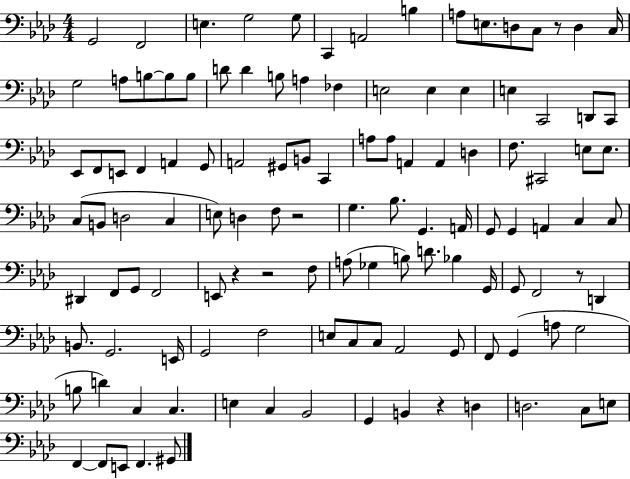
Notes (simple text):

G2/h F2/h E3/q. G3/h G3/e C2/q A2/h B3/q A3/e E3/e. D3/e C3/e R/e D3/q C3/s G3/h A3/e B3/e B3/e B3/e D4/e D4/q B3/e A3/q Fb3/q E3/h E3/q E3/q E3/q C2/h D2/e C2/e Eb2/e F2/e E2/e F2/q A2/q G2/e A2/h G#2/e B2/e C2/q A3/e A3/e A2/q A2/q D3/q F3/e. C#2/h E3/e E3/e. C3/e B2/e D3/h C3/q E3/e D3/q F3/e R/h G3/q. Bb3/e. G2/q. A2/s G2/e G2/q A2/q C3/q C3/e D#2/q F2/e G2/e F2/h E2/e R/q R/h F3/e A3/e Gb3/q B3/e D4/e. Bb3/q G2/s G2/e F2/h R/e D2/q B2/e. G2/h. E2/s G2/h F3/h E3/e C3/e C3/e Ab2/h G2/e F2/e G2/q A3/e G3/h B3/e D4/q C3/q C3/q. E3/q C3/q Bb2/h G2/q B2/q R/q D3/q D3/h. C3/e E3/e F2/q F2/e E2/e F2/q. G#2/e